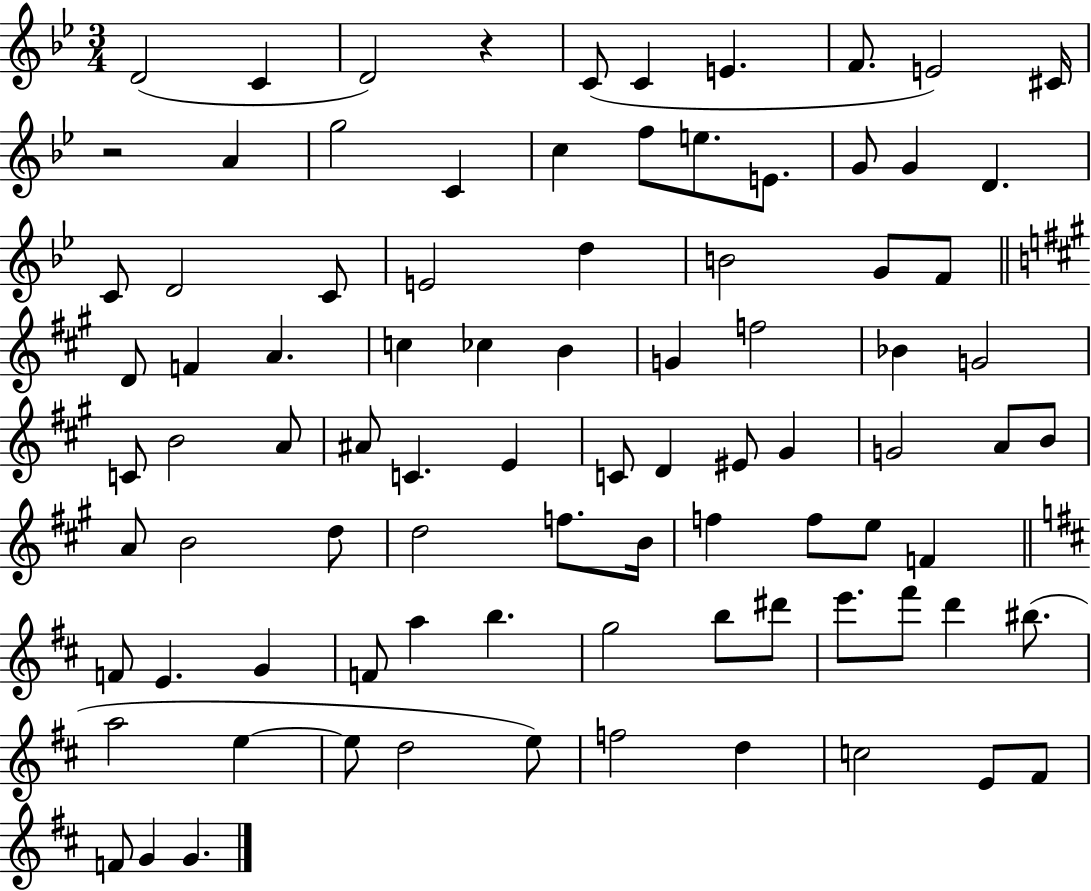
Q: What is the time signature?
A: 3/4